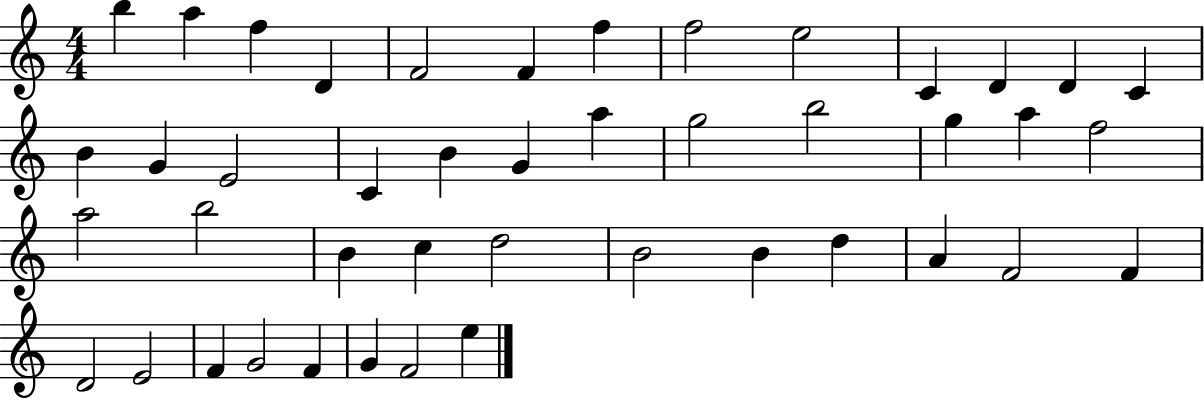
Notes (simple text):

B5/q A5/q F5/q D4/q F4/h F4/q F5/q F5/h E5/h C4/q D4/q D4/q C4/q B4/q G4/q E4/h C4/q B4/q G4/q A5/q G5/h B5/h G5/q A5/q F5/h A5/h B5/h B4/q C5/q D5/h B4/h B4/q D5/q A4/q F4/h F4/q D4/h E4/h F4/q G4/h F4/q G4/q F4/h E5/q